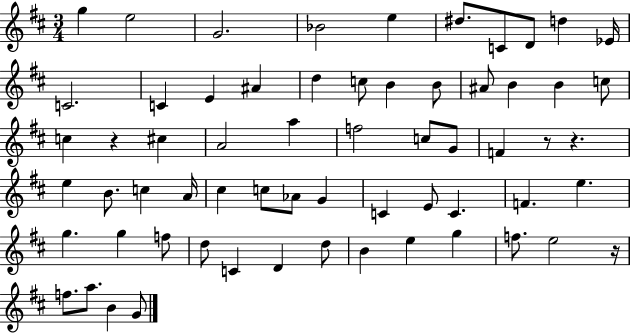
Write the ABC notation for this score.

X:1
T:
M:3/4
L:1/8
K:D
g2 e4 | G6 | _B4 e2 | ^d3/2 =C =D =d2 _E/2 |
=C6 | =C2 E2 ^A2 | d2 =c B2 B | ^A B2 B2 =c |
=c2 z2 ^c2 | A4 a2 | =f4 =c G | =F2 z z3 |
e2 B3/2 =c2 A/2 | c2 =c _A G2 | =C2 E =C3 | =F3 e3 |
g3 g2 =f | d =C2 D2 d | B2 e2 g2 | =f3/2 e4 z/2 |
=f3/2 a3/2 B2 G |]